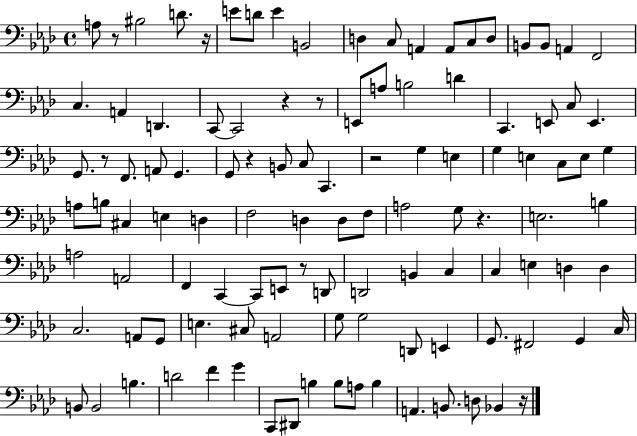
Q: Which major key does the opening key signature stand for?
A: Ab major